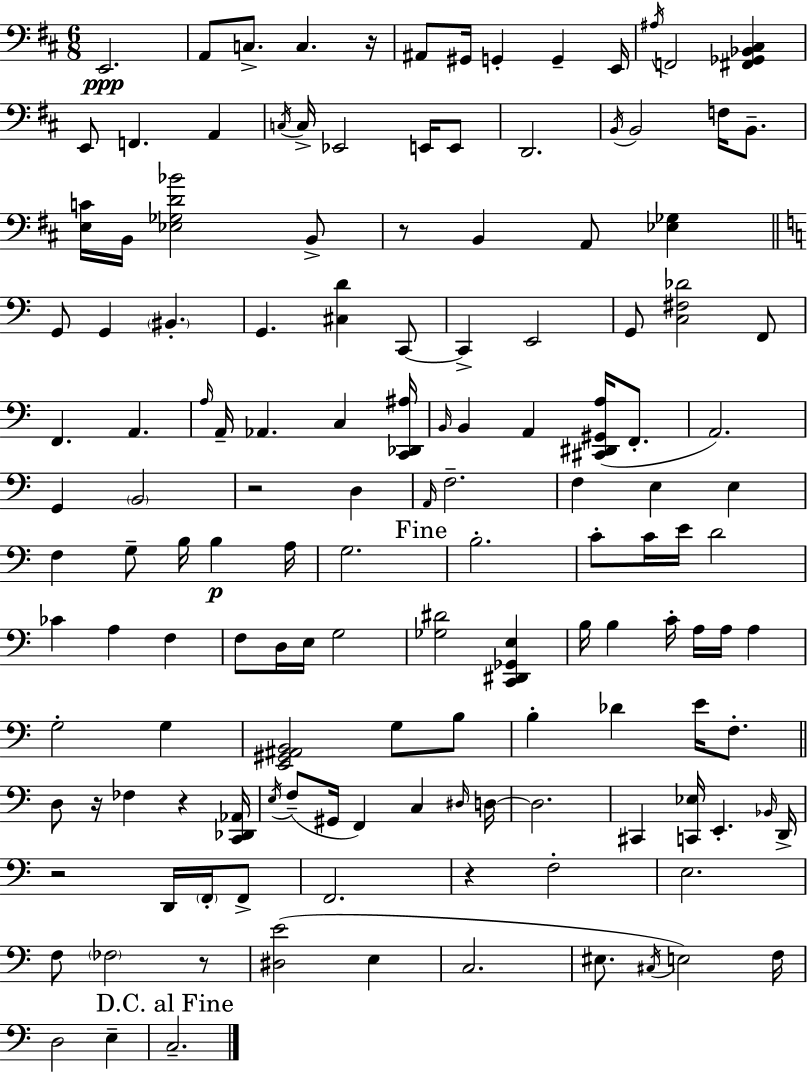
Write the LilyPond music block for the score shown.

{
  \clef bass
  \numericTimeSignature
  \time 6/8
  \key d \major
  e,2.\ppp | a,8 c8.-> c4. r16 | ais,8 gis,16 g,4-. g,4-- e,16 | \acciaccatura { ais16 } f,2 <fis, ges, bes, cis>4 | \break e,8 f,4. a,4 | \acciaccatura { c16 } c16-> ees,2 e,16 e,8 | d,2. | \acciaccatura { b,16 } b,2 f16 b,8.-- | \break <e c'>16 b,16 <ees ges d' bes'>2 b,8-> | r8 b,4 a,8 <ees ges>4 | \bar "||" \break \key a \minor g,8 g,4 \parenthesize bis,4.-. | g,4. <cis d'>4 c,8~ | c,4-> e,2 | g,8 <c fis des'>2 f,8 | \break f,4. a,4. | \grace { a16 } a,16-- aes,4. c4 <c, des, ais>16 | \grace { b,16 } b,4 a,4 <cis, dis, gis, a>16( f,8.-. | a,2.) | \break g,4 \parenthesize b,2 | r2 d4 | \grace { a,16 } f2.-- | f4 e4 e4 | \break f4 g8-- b16 b4\p a16 | g2. | \once \override Score.RehearsalMark.break-visibility = #begin-of-line-invisible \once \override Score.RehearsalMark.self-alignment-X = #RIGHT \mark "Fine" b2.-. | c'8-. c'16 e'16 d'2 | \break ces'4 a4 f4 | f8 d16 e16 g2 | <ges dis'>2 <c, dis, ges, e>4 | b16 b4 c'16-. a16 a16 a4 | \break g2-. g4 | <e, gis, ais, b,>2 g8 b8 | b4-. des'4 e'16 f8.-. | \bar "||" \break \key a \minor d8 r16 fes4 r4 <c, des, aes,>16 | \acciaccatura { e16 } f8--( gis,16 f,4) c4 \grace { dis16 } d16~ | d2. | cis,4 <c, ees>16 e,4.-. \grace { bes,16 } d,16-> | \break r2 d,16 \parenthesize f,16-. f,8-> | f,2. | r4 f2-. | e2. | \break f8 \parenthesize fes2 r8 | <dis e'>2( e4 | c2. | eis8. \acciaccatura { cis16 }) e2 f16 | \break d2 e4-- | c2.-- | \once \override Score.RehearsalMark.break-visibility = #begin-of-line-invisible \once \override Score.RehearsalMark.self-alignment-X = #RIGHT \mark "D.C. al Fine" \bar "|."
}